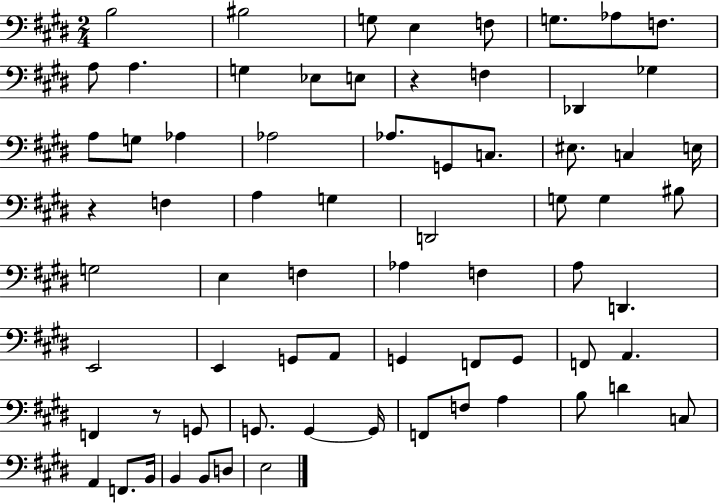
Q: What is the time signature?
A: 2/4